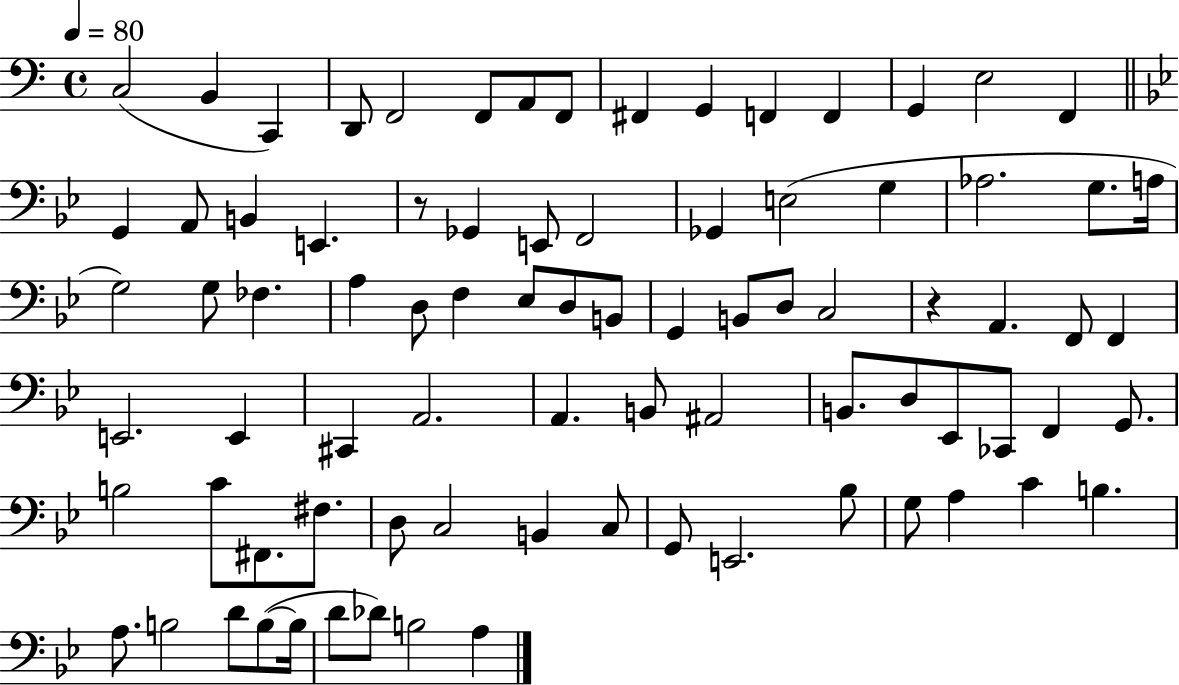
{
  \clef bass
  \time 4/4
  \defaultTimeSignature
  \key c \major
  \tempo 4 = 80
  c2( b,4 c,4) | d,8 f,2 f,8 a,8 f,8 | fis,4 g,4 f,4 f,4 | g,4 e2 f,4 | \break \bar "||" \break \key g \minor g,4 a,8 b,4 e,4. | r8 ges,4 e,8 f,2 | ges,4 e2( g4 | aes2. g8. a16 | \break g2) g8 fes4. | a4 d8 f4 ees8 d8 b,8 | g,4 b,8 d8 c2 | r4 a,4. f,8 f,4 | \break e,2. e,4 | cis,4 a,2. | a,4. b,8 ais,2 | b,8. d8 ees,8 ces,8 f,4 g,8. | \break b2 c'8 fis,8. fis8. | d8 c2 b,4 c8 | g,8 e,2. bes8 | g8 a4 c'4 b4. | \break a8. b2 d'8 b8~( b16 | d'8 des'8) b2 a4 | \bar "|."
}